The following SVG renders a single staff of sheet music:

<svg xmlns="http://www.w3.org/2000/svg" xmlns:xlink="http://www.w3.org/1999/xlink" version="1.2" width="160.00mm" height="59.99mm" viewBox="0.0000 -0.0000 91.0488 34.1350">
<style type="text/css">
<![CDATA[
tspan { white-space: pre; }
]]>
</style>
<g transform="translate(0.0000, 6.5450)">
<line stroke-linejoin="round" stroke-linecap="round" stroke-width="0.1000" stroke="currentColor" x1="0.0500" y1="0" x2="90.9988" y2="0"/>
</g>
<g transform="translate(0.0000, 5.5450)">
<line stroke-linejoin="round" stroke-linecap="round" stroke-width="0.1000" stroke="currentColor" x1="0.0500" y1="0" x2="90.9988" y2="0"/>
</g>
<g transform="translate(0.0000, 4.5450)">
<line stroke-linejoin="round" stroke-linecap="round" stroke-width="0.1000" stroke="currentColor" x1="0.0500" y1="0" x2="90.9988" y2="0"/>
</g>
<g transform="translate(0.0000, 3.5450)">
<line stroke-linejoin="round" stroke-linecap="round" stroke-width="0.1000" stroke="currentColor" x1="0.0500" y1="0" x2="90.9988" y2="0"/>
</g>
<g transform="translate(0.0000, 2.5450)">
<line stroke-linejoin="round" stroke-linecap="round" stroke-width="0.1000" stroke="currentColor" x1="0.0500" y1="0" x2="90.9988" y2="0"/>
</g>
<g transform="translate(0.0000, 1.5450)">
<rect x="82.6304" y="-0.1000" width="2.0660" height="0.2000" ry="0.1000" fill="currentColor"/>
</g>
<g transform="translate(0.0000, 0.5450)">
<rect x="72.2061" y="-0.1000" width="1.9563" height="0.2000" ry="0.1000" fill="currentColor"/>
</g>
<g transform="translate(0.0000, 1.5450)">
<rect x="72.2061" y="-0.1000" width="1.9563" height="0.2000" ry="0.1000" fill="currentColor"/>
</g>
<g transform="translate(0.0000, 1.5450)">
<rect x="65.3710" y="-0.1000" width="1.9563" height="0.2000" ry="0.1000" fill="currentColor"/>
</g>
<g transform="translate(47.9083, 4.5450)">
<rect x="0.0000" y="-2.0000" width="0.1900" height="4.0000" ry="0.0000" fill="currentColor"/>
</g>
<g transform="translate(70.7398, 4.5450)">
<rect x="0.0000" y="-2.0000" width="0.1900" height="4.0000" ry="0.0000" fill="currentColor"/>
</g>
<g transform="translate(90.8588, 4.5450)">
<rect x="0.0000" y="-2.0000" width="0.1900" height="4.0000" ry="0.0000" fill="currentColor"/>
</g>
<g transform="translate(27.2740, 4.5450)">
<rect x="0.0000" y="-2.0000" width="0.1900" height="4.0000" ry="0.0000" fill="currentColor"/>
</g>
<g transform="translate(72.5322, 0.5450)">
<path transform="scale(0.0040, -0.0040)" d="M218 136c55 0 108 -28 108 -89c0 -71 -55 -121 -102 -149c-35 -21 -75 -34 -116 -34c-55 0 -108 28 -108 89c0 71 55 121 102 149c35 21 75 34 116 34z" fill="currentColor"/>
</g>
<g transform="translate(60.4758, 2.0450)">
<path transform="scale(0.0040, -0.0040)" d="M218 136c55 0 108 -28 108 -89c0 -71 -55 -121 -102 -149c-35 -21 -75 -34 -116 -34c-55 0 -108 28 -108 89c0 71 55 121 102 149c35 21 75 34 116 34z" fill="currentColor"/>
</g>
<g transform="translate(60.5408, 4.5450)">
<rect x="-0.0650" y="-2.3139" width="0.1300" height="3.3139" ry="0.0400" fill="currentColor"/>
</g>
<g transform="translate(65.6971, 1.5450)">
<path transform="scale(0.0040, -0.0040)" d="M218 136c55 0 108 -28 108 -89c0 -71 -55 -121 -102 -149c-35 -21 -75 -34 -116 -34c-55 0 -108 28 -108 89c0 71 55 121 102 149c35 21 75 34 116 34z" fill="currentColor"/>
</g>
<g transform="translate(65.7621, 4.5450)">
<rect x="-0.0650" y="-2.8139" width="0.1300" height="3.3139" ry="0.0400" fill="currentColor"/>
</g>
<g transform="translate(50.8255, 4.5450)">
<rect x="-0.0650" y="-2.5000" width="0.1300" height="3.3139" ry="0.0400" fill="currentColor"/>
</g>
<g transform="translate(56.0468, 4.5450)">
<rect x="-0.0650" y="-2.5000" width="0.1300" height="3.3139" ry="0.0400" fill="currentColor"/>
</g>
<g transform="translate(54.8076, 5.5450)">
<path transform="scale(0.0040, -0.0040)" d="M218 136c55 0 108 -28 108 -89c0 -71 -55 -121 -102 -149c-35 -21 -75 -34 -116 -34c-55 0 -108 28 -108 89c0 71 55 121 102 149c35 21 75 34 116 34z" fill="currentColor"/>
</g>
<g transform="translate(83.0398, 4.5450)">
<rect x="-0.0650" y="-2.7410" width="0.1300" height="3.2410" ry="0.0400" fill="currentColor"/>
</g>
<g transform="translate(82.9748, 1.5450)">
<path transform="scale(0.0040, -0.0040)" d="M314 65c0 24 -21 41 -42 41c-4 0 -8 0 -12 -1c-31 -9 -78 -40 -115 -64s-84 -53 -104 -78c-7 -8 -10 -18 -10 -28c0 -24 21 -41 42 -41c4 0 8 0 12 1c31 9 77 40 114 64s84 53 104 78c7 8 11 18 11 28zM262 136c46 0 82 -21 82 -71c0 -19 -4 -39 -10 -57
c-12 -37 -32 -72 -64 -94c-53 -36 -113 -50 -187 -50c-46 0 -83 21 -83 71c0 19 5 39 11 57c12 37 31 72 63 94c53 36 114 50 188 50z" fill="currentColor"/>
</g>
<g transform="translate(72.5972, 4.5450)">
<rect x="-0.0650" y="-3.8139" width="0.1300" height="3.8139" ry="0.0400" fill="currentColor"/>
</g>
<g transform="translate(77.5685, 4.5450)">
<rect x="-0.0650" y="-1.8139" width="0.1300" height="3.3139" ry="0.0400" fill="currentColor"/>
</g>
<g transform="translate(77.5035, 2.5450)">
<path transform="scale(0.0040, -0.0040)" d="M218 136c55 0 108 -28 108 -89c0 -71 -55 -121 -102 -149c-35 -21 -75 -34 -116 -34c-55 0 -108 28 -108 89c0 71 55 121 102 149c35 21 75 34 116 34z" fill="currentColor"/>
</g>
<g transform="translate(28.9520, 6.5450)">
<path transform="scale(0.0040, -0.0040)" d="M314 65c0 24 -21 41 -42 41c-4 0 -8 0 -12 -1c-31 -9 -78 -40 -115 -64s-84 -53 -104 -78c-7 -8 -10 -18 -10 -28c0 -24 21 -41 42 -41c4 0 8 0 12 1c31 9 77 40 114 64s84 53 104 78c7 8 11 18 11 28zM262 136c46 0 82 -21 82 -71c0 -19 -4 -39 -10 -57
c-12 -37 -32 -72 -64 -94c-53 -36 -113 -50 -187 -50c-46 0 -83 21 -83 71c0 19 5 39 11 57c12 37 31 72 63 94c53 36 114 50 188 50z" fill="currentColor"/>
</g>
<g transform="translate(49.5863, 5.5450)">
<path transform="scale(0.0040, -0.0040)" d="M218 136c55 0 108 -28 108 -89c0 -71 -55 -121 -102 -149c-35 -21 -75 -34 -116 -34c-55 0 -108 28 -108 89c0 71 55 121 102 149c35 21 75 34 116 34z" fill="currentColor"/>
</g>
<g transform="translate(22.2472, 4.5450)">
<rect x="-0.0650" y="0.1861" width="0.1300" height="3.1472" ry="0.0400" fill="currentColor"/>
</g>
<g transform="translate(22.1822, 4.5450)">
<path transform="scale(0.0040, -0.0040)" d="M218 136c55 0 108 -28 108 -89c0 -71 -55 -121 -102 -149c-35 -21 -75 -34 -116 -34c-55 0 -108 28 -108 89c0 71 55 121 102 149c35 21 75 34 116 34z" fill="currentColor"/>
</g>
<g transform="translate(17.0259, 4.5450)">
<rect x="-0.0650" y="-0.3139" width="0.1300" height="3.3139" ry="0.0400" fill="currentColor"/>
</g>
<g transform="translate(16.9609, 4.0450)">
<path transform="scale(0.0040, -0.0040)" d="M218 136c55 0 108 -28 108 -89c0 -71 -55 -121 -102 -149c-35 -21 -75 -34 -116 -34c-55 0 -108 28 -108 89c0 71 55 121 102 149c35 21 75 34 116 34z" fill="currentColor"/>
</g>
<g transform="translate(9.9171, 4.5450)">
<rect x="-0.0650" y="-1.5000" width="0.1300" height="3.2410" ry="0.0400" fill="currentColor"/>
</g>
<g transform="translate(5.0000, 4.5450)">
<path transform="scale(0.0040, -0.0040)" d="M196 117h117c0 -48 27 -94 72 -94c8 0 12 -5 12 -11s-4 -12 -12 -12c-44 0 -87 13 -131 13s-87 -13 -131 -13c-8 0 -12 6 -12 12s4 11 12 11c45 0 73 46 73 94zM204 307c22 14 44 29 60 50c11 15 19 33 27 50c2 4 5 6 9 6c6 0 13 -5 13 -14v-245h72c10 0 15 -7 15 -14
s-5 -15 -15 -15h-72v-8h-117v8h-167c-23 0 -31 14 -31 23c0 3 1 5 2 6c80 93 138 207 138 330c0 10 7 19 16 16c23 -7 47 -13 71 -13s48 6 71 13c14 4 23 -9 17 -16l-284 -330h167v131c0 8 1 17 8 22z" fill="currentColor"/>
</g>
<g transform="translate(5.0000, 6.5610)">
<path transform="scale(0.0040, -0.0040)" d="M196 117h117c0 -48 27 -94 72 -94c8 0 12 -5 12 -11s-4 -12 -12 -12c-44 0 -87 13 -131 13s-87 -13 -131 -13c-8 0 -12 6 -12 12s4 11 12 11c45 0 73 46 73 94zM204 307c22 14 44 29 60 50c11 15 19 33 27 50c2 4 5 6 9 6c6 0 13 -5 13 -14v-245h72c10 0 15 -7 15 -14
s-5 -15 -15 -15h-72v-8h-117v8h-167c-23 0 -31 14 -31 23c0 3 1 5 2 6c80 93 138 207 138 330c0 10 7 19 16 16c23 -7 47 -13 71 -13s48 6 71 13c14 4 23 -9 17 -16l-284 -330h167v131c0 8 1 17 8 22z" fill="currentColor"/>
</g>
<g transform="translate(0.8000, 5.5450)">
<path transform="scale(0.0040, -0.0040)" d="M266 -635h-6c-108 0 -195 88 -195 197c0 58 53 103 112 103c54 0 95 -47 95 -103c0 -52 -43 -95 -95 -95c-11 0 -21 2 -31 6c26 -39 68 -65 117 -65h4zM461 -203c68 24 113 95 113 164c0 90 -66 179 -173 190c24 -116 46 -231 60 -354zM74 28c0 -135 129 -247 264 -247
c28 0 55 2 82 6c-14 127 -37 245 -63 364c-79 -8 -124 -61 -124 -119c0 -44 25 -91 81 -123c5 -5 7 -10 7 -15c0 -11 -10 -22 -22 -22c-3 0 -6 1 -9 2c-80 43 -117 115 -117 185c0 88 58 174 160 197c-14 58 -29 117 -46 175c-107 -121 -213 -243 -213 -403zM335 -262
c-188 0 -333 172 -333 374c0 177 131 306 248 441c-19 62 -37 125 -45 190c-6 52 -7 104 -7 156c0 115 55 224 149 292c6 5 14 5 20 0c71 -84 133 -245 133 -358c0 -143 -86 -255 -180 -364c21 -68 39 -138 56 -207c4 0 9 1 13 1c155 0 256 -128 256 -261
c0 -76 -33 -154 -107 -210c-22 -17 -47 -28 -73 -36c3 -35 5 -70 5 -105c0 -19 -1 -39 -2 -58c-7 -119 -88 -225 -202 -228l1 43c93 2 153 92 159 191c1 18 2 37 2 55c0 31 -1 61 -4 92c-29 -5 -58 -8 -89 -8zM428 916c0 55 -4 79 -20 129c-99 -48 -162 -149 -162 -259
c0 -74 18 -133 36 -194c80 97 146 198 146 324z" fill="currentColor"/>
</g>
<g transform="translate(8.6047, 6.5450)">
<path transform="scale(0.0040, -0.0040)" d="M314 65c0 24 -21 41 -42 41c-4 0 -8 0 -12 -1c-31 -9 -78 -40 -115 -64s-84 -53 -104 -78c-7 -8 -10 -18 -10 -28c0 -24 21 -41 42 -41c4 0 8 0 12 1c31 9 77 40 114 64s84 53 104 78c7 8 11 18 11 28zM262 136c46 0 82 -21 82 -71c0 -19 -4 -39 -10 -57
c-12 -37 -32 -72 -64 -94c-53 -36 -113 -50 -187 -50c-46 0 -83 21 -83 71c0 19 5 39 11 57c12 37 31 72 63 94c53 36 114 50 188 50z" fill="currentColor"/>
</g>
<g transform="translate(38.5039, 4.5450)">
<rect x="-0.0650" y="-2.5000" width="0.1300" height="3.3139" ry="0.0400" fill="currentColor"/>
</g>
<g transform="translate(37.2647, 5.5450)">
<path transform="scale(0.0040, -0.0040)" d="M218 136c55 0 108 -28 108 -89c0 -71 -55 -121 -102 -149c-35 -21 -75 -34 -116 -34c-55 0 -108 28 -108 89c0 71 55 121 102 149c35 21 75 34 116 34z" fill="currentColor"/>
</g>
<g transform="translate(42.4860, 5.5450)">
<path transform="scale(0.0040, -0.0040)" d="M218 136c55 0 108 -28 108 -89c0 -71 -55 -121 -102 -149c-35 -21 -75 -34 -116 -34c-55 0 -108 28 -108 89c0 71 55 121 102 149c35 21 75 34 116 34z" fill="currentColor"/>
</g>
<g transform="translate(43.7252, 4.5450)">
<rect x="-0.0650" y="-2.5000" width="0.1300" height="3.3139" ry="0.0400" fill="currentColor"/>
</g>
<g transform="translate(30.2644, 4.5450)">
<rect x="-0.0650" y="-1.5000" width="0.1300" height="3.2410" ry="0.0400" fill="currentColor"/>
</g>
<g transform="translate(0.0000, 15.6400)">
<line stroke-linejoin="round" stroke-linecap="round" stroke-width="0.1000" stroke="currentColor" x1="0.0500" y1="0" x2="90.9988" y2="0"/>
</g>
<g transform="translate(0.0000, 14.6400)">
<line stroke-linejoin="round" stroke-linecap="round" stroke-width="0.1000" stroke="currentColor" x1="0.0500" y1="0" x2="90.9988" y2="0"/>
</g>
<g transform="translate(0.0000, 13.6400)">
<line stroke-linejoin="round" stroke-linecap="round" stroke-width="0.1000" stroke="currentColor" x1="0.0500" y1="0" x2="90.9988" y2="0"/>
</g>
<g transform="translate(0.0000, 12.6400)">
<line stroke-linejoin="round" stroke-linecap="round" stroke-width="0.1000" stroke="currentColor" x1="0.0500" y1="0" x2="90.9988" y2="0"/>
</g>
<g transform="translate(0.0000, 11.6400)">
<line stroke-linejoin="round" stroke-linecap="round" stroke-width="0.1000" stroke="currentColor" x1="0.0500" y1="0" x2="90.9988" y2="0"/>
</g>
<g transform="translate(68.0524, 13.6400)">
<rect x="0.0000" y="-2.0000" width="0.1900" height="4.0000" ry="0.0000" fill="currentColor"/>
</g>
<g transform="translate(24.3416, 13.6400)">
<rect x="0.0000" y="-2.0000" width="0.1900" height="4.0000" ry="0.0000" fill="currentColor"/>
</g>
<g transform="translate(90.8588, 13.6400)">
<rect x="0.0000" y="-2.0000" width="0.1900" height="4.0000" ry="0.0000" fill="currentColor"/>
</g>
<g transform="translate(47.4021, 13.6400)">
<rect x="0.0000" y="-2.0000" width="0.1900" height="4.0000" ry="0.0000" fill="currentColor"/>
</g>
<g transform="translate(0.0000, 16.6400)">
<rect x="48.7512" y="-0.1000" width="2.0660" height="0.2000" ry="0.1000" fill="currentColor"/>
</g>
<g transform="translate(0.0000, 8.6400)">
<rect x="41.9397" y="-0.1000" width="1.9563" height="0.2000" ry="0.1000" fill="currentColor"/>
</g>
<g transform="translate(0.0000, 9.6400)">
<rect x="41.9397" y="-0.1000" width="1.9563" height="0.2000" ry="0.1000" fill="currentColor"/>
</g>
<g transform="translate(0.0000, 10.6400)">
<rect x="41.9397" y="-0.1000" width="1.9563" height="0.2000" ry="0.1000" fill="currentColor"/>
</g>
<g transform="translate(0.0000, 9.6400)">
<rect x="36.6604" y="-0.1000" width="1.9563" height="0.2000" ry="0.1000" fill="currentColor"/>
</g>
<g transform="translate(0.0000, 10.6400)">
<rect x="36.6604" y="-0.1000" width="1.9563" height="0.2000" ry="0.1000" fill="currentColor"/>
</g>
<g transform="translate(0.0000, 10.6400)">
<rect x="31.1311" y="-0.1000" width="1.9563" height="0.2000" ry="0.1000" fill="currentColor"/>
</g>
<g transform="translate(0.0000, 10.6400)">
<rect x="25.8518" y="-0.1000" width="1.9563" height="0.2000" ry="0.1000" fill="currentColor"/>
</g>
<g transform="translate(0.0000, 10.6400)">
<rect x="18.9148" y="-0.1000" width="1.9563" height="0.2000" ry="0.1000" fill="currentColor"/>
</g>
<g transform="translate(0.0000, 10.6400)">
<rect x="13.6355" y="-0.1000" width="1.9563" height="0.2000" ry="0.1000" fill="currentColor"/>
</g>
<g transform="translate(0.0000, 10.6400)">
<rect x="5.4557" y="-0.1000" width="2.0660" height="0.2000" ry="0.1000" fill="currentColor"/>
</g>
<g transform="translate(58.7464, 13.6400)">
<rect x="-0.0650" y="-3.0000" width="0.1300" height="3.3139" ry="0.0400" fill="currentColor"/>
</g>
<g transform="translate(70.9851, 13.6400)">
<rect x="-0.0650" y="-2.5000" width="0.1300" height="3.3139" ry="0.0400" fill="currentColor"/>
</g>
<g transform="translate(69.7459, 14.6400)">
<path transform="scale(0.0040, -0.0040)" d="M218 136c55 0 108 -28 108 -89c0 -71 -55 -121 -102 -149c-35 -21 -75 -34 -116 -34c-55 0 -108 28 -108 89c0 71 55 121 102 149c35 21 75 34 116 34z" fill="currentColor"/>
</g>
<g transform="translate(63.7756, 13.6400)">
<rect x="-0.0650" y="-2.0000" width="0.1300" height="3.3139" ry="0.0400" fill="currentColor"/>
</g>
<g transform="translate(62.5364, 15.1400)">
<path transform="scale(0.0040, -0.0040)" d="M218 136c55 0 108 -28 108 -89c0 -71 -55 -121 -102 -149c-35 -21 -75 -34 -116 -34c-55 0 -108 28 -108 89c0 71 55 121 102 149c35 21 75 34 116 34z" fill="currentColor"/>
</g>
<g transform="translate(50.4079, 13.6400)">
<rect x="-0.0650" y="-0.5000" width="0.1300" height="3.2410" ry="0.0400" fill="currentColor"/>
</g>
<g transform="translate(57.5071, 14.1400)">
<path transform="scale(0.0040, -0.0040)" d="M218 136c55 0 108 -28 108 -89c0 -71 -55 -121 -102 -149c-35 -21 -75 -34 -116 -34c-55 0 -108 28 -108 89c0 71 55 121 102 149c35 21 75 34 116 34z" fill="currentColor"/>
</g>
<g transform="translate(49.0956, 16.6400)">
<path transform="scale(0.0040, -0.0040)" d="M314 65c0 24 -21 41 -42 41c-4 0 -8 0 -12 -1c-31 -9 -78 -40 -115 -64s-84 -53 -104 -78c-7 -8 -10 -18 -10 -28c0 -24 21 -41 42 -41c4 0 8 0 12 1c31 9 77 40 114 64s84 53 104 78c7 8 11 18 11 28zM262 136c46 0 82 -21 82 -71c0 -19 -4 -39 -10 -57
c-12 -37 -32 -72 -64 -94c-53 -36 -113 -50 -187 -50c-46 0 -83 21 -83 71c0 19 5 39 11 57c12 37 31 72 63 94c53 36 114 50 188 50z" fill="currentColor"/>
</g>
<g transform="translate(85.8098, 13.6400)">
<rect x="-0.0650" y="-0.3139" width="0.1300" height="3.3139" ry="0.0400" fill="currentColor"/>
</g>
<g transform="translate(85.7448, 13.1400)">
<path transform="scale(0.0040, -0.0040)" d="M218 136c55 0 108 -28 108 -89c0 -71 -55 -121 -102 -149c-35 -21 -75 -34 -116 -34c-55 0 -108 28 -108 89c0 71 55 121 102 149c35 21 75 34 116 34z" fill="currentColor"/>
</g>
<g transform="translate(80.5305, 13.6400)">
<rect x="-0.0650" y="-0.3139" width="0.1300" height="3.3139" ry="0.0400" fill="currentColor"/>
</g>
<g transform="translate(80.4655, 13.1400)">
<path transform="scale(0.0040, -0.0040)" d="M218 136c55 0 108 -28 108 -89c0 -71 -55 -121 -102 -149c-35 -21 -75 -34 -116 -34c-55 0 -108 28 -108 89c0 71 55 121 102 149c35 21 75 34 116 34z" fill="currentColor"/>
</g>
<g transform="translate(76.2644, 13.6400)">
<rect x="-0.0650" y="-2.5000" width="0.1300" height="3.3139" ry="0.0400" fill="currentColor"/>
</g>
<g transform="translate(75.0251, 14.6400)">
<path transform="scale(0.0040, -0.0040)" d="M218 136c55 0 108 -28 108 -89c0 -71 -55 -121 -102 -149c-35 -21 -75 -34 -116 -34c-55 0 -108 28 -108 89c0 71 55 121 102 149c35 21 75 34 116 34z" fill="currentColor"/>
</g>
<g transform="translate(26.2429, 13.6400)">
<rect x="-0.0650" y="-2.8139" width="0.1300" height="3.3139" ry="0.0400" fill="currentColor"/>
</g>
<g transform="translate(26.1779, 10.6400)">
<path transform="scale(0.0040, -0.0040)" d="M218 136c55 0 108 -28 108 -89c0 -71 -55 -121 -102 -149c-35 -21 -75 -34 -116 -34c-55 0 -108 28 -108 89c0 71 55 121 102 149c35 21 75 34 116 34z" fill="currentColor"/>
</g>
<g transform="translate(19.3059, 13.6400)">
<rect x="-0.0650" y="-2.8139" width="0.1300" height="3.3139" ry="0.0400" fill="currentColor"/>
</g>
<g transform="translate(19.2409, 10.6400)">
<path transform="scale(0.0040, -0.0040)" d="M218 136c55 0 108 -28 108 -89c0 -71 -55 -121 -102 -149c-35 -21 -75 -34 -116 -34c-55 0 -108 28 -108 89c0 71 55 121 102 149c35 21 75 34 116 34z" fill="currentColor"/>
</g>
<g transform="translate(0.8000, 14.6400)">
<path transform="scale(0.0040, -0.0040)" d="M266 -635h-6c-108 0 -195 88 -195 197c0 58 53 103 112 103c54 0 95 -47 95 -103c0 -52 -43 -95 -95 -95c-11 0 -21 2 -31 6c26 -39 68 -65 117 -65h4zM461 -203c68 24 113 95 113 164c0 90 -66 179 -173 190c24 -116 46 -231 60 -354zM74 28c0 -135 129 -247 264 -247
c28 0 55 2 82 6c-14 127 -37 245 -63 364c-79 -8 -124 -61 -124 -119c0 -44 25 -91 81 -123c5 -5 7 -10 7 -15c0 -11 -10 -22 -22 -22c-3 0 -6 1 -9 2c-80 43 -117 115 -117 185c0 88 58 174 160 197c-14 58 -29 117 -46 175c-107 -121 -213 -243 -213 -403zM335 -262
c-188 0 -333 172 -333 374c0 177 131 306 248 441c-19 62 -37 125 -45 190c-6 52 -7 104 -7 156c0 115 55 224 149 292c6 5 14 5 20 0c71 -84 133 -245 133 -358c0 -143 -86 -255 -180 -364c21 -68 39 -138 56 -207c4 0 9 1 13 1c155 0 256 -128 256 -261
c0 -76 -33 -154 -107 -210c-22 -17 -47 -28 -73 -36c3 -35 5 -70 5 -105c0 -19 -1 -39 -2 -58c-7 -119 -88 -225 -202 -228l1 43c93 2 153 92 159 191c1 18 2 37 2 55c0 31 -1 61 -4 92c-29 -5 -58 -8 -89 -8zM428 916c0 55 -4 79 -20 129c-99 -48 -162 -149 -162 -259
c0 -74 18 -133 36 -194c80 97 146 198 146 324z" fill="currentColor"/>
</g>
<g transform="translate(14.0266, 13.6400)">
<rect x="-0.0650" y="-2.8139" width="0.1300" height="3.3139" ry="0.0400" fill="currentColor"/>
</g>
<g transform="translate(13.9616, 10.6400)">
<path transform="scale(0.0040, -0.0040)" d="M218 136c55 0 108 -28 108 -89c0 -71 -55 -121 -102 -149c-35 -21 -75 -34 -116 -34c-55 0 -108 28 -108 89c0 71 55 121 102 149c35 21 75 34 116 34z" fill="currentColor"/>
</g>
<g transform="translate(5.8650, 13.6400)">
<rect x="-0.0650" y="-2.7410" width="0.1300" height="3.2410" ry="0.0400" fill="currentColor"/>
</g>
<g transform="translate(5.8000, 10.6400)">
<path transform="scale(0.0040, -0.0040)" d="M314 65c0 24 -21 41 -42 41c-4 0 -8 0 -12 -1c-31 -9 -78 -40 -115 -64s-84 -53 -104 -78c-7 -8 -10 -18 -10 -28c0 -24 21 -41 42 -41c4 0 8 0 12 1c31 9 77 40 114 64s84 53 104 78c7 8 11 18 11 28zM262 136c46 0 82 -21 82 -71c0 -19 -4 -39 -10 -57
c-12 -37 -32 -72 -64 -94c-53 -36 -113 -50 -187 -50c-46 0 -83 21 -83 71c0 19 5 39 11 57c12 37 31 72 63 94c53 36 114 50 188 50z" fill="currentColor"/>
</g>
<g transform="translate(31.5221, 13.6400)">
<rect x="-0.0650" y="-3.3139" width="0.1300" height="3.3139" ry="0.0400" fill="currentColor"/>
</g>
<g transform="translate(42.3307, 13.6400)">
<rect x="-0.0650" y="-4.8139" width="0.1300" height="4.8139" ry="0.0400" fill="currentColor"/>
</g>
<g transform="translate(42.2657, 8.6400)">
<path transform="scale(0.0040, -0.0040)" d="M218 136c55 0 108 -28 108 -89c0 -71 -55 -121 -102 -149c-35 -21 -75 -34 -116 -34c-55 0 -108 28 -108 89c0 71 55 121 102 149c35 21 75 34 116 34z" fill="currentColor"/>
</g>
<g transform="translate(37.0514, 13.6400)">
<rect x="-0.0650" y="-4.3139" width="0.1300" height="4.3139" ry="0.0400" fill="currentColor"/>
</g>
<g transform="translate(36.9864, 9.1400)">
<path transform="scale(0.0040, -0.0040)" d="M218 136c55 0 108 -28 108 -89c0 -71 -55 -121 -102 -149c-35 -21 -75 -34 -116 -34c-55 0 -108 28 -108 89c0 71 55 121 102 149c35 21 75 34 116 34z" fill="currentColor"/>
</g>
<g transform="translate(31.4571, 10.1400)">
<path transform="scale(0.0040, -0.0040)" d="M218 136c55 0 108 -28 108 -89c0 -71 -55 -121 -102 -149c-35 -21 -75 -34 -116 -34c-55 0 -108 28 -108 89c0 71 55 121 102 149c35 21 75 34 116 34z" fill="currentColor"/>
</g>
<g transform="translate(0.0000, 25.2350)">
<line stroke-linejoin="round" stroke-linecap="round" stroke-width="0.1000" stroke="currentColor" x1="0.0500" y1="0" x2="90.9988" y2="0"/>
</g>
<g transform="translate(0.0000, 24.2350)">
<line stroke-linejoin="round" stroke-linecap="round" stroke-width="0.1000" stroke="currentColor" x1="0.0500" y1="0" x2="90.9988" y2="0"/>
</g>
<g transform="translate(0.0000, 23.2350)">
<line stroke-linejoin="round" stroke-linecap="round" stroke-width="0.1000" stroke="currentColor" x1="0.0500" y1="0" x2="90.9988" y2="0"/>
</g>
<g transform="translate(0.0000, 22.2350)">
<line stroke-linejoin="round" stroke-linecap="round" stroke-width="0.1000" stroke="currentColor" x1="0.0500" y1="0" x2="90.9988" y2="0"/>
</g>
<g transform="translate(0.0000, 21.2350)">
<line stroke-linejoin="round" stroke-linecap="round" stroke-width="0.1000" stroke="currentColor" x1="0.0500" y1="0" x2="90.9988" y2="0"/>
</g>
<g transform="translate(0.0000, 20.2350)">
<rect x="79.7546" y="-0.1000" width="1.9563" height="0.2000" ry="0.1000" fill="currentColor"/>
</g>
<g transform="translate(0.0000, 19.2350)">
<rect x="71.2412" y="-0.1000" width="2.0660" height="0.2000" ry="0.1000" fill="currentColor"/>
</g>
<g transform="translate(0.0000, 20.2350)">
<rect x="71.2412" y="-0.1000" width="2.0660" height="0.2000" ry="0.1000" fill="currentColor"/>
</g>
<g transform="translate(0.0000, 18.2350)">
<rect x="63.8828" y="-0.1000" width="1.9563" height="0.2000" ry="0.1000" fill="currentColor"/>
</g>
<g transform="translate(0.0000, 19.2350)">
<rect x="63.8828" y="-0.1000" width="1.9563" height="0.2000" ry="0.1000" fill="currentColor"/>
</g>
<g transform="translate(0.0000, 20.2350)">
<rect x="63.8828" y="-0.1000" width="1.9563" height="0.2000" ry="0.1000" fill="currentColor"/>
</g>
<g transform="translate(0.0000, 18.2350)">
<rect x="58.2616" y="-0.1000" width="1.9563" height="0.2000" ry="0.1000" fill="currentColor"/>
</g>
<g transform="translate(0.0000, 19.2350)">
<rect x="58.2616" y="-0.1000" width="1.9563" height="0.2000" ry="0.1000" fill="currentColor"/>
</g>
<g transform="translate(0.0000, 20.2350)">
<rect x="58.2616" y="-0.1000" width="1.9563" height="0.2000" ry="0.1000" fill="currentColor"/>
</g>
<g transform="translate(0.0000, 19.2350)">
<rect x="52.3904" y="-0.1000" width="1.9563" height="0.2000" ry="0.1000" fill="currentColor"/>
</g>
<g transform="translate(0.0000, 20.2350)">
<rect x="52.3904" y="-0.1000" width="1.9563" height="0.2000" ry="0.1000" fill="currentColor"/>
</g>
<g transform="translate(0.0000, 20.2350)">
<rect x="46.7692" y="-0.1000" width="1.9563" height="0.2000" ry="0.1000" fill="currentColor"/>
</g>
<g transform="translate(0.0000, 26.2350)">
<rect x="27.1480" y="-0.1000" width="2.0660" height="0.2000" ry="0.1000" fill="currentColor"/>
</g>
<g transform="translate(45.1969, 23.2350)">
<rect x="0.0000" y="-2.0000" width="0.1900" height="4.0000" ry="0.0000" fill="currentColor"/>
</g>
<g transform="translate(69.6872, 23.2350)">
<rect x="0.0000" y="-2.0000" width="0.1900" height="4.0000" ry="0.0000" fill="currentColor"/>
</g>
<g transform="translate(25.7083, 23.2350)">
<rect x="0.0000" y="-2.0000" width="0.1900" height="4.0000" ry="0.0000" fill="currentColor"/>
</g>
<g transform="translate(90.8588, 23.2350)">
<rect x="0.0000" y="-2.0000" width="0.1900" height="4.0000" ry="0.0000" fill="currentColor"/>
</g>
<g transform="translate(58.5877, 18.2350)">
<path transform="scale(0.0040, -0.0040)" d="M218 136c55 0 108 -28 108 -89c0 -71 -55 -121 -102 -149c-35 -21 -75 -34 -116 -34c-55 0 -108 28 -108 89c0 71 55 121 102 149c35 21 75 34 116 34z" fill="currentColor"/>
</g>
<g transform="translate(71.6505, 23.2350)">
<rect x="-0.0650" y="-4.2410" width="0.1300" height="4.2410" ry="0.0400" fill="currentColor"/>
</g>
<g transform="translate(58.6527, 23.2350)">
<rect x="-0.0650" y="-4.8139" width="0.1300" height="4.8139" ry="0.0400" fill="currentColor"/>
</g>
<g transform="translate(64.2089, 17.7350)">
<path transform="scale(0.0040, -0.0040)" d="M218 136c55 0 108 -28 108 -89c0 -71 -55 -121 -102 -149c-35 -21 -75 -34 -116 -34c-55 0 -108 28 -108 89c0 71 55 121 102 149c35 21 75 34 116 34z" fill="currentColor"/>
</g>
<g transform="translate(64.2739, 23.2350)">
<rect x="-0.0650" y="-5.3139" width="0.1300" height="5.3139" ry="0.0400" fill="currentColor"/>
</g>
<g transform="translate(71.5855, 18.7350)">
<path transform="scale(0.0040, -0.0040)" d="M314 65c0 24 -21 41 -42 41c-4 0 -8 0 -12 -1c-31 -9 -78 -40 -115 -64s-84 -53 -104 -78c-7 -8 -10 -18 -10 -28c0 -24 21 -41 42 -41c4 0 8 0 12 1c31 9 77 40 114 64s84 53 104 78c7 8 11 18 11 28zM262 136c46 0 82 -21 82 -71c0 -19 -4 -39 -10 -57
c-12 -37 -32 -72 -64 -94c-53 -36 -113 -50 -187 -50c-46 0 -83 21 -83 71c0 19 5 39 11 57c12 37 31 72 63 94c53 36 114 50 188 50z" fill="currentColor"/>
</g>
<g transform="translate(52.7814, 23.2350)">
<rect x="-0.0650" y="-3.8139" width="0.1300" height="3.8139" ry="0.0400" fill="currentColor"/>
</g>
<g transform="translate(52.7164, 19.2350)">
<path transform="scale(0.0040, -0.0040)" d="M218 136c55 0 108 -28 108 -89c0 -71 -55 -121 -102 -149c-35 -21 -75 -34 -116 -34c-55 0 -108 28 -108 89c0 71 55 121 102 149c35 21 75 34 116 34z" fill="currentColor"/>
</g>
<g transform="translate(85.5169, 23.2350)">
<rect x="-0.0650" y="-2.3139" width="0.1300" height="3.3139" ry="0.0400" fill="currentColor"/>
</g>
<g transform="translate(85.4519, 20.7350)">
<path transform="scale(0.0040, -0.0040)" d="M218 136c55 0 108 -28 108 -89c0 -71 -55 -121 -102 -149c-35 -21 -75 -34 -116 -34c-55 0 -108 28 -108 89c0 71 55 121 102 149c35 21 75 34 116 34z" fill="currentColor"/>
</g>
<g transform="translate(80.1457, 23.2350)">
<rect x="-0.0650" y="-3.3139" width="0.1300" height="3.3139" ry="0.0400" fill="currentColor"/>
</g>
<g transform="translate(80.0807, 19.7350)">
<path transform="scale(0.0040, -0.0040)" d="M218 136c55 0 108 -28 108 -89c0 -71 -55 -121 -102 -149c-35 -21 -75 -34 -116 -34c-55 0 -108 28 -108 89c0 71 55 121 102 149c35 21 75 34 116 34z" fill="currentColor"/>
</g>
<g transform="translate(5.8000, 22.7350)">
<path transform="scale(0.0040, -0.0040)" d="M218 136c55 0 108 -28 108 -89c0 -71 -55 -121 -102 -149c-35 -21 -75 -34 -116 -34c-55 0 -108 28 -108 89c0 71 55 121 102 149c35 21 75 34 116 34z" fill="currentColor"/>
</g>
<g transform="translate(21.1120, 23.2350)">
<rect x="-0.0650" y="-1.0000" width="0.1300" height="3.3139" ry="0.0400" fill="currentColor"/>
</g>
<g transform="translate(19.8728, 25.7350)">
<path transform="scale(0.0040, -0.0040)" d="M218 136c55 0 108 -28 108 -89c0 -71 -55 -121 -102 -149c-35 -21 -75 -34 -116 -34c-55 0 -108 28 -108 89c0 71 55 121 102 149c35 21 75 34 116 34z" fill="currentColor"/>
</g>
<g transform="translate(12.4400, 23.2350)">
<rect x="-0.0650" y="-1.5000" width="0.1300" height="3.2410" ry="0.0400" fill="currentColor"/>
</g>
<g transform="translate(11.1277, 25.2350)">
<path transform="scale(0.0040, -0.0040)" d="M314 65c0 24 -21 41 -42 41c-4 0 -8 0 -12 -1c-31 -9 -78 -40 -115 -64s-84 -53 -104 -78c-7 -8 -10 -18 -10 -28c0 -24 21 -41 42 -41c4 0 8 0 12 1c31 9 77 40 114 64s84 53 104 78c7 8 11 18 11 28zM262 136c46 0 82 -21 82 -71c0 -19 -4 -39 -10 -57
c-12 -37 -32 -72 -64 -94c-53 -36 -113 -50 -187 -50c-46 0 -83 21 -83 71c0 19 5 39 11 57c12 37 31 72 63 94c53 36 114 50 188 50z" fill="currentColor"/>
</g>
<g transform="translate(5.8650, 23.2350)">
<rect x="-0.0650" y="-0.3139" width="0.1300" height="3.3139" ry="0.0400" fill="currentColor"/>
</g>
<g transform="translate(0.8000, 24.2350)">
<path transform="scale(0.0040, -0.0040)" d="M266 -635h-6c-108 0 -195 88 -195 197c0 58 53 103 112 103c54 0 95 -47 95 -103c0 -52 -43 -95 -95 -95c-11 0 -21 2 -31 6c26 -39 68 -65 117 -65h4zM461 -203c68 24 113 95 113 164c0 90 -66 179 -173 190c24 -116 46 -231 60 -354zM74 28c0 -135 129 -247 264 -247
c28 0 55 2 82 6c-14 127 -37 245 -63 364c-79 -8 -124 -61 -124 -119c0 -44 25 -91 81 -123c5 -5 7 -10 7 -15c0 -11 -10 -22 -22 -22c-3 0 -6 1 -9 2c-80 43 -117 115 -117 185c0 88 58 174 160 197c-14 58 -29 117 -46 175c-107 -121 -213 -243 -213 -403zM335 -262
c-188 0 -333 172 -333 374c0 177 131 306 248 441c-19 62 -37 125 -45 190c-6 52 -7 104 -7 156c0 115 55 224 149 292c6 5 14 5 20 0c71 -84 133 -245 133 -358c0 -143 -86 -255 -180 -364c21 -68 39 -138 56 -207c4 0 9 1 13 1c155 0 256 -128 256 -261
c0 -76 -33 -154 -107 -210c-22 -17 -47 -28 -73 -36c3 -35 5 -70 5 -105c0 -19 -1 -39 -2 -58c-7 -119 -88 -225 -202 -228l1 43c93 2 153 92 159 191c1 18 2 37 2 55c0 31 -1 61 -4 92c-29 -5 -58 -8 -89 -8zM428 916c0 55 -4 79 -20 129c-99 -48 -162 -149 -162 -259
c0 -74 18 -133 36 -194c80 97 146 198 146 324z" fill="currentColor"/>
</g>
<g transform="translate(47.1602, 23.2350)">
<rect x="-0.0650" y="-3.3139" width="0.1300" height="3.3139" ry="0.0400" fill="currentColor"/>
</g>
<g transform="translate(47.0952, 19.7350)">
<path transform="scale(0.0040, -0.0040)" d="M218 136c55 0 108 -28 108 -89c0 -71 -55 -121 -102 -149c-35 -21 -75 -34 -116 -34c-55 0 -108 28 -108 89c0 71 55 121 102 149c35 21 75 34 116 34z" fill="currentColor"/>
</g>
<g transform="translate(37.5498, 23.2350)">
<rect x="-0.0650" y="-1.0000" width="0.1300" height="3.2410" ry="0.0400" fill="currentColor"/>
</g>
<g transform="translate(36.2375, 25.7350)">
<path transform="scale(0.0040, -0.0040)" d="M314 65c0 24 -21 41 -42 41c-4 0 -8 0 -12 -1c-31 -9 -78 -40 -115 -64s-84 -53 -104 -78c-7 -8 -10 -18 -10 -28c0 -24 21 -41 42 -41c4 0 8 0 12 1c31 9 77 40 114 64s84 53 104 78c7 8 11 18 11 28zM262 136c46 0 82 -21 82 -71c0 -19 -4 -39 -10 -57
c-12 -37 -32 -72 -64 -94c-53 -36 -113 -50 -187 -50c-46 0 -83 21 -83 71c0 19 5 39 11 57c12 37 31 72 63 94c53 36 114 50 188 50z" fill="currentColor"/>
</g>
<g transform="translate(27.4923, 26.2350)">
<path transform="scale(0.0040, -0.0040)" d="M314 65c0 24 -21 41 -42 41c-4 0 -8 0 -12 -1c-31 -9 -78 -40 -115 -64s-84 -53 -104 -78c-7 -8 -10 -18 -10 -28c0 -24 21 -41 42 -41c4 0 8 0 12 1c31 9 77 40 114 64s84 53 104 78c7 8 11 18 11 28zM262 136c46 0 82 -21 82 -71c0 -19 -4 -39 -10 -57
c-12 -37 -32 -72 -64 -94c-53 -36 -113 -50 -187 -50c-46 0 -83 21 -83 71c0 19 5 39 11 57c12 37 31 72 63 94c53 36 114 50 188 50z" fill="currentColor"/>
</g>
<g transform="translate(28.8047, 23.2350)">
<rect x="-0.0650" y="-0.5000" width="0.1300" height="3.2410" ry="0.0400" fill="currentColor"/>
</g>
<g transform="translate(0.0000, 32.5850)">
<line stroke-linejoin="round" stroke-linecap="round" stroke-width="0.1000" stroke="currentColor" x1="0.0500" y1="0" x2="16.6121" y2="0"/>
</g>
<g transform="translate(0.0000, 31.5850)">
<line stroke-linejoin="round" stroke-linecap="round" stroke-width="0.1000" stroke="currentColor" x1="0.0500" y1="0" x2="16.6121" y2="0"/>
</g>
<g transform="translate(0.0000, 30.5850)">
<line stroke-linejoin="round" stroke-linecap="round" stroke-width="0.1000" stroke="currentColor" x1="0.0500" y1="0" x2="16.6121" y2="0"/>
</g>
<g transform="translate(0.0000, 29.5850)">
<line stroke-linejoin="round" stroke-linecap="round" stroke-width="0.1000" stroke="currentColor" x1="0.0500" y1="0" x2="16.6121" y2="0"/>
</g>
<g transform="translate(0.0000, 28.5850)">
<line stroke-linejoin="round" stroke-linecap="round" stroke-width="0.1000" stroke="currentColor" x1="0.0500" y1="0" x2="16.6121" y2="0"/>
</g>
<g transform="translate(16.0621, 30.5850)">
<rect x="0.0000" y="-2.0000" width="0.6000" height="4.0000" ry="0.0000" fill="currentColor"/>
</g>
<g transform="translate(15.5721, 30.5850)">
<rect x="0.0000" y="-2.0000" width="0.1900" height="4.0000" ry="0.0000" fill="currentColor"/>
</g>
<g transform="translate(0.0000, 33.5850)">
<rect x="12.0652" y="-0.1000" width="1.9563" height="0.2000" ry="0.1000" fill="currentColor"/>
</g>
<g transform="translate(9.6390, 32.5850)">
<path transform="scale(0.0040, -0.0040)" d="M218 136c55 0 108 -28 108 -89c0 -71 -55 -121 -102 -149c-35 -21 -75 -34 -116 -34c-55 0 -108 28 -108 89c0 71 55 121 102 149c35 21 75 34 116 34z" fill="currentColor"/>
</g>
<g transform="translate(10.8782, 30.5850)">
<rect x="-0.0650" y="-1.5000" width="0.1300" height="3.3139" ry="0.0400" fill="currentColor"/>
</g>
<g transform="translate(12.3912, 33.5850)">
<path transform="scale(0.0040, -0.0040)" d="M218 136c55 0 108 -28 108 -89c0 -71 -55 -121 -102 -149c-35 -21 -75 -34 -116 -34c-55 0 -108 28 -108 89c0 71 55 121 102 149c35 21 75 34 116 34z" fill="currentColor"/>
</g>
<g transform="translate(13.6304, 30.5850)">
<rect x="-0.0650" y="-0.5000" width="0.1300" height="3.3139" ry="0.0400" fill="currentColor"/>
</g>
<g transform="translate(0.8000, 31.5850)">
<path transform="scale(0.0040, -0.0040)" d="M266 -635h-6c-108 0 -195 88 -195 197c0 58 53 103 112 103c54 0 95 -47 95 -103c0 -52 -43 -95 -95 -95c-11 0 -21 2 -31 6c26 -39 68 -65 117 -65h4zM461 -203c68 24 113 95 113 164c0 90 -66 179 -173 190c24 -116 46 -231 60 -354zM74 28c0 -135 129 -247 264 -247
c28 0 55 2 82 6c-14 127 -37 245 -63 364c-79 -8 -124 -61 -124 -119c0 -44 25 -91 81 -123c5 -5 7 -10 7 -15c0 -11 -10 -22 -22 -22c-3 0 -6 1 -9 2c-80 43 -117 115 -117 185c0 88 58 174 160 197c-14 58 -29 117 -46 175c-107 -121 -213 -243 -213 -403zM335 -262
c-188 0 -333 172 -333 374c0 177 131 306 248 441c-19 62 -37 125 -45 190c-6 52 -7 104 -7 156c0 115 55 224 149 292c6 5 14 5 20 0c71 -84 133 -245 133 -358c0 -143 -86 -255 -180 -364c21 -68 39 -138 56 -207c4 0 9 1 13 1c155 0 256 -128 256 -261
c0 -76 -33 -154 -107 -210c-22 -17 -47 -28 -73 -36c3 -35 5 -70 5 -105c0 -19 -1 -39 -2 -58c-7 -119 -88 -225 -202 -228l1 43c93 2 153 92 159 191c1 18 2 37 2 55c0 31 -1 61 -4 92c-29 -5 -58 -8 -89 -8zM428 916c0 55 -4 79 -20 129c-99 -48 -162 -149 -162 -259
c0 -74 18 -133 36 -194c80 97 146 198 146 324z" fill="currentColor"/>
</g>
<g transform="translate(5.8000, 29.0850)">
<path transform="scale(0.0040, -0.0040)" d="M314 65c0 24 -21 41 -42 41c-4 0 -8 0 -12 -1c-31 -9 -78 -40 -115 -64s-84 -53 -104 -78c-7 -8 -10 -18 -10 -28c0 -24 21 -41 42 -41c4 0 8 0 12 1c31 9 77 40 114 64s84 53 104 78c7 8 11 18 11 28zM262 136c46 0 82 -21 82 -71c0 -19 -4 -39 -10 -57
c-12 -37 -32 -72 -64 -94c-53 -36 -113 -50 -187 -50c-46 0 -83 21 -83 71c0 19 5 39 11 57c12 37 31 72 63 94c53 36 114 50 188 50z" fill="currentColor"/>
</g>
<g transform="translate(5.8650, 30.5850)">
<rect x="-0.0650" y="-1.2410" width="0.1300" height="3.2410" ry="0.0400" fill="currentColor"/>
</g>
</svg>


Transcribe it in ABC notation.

X:1
T:
M:4/4
L:1/8
K:C
E4 c2 B2 | E4 G2 G2 | G2 G2 g2 a2 | c'2 f2 a4 |
a4 a2 a2 | a2 b2 d'2 e'2 | C4 A2 F2 | G2 G2 c2 c2 |
c2 E4 D2 | C4 D4 | b2 c'2 e'2 f'2 | d'4 b2 g2 |
e4 E2 C2 |]